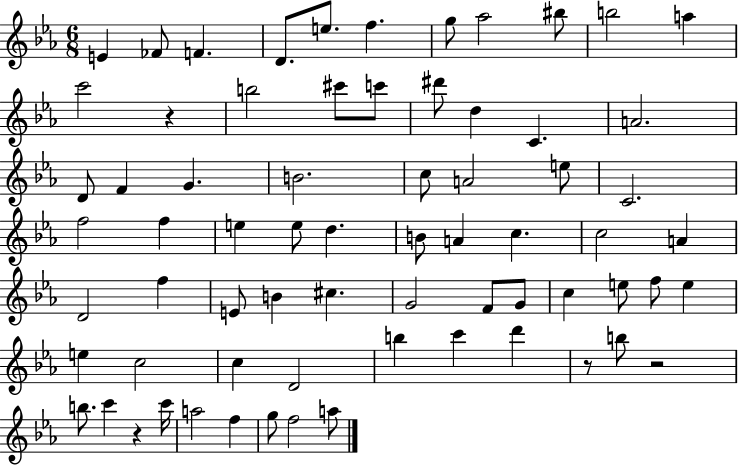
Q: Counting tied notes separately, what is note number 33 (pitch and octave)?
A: B4